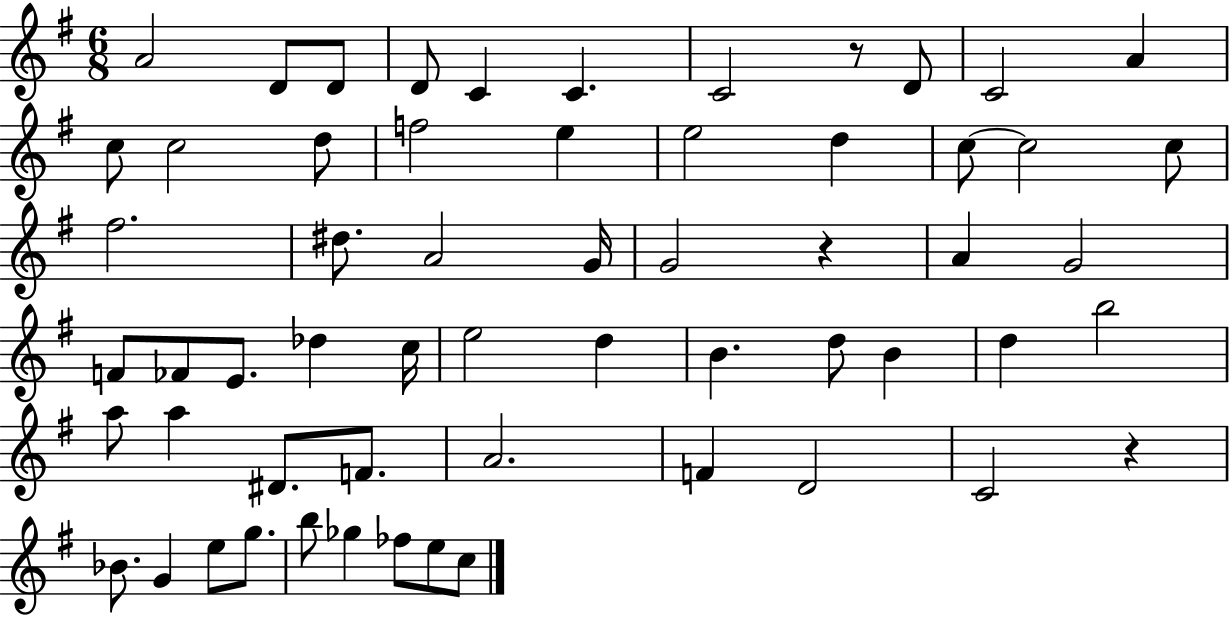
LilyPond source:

{
  \clef treble
  \numericTimeSignature
  \time 6/8
  \key g \major
  a'2 d'8 d'8 | d'8 c'4 c'4. | c'2 r8 d'8 | c'2 a'4 | \break c''8 c''2 d''8 | f''2 e''4 | e''2 d''4 | c''8~ c''2 c''8 | \break fis''2. | dis''8. a'2 g'16 | g'2 r4 | a'4 g'2 | \break f'8 fes'8 e'8. des''4 c''16 | e''2 d''4 | b'4. d''8 b'4 | d''4 b''2 | \break a''8 a''4 dis'8. f'8. | a'2. | f'4 d'2 | c'2 r4 | \break bes'8. g'4 e''8 g''8. | b''8 ges''4 fes''8 e''8 c''8 | \bar "|."
}